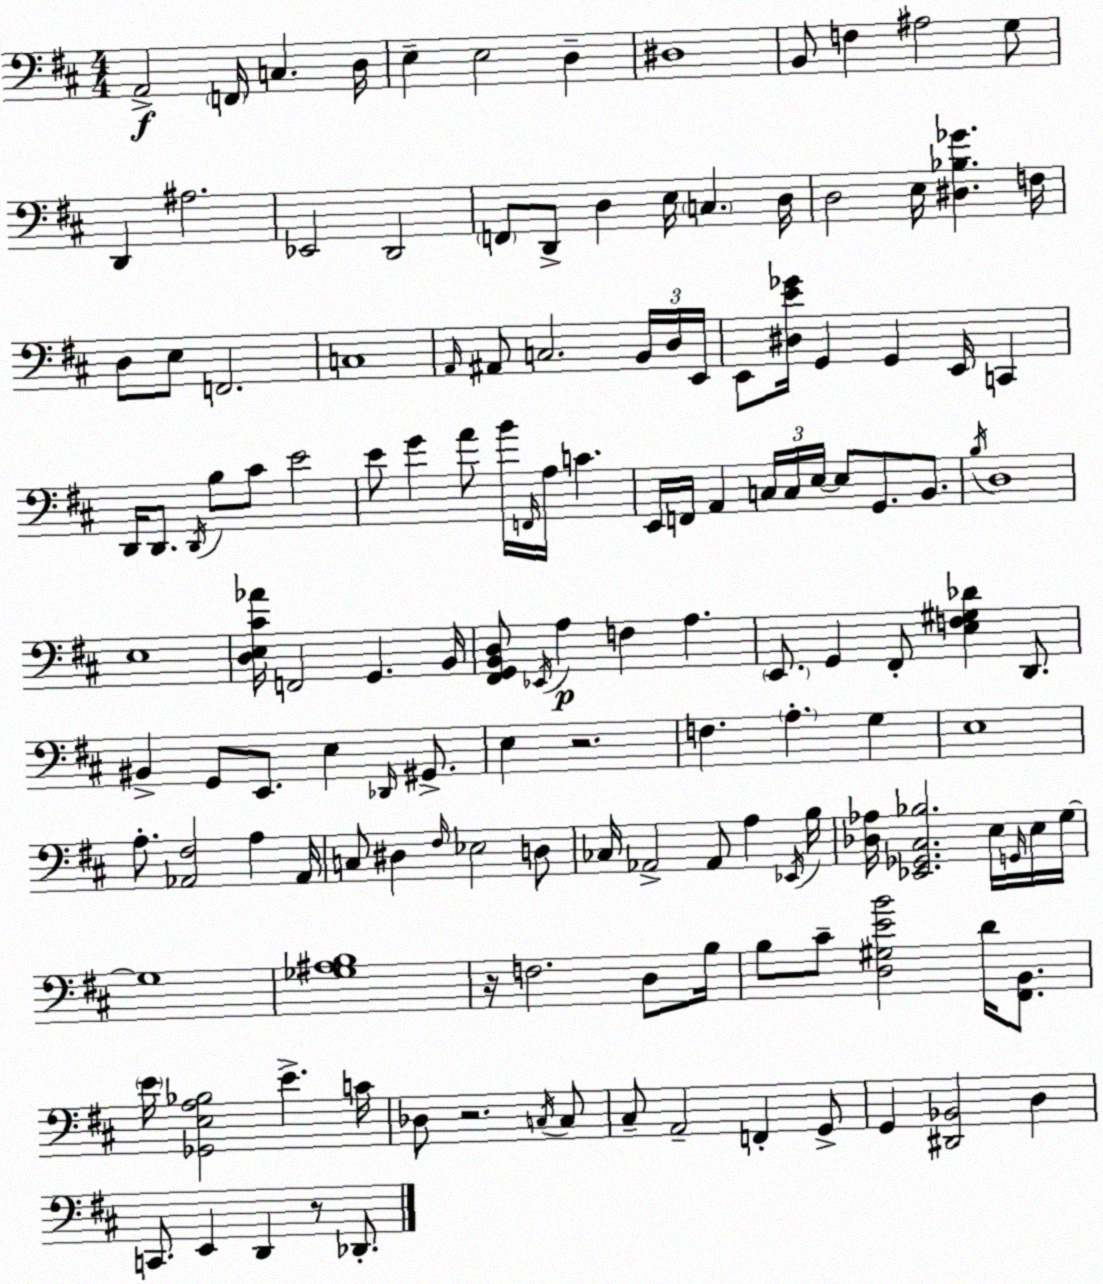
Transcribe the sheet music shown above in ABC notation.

X:1
T:
M:4/4
L:1/8
K:D clef=bass
!f!!accent!A,,4 =F,,/2 =C,3 D,/2 | !tenuto!E,2 E,4 !tenuto!D,2 | ^D,8 | B,, =F,2 ^A,4 G, |
D,,2 ^A,6 | _E,,4 D,,4 | =F,, !accent!D,, D,2 E,/2 =C,3 D,/2 | D,4 E,/2 [^D,_B,_G]3 =F,/2 |
D, E, =F,,6 | =C,8 | {A,,/2} ^A,, =C,6 (3B,,/2 D,/2 E,,/2 | E,, [^D,E_G]/2 =G,,2 =G,,2 E,,/2 =C,,2 |
D,,/2 D,,3/2 {/D,,/2} B, C E4 | E G2 A B/2 {=F,,/2} A,/2 =C3 | E,,/2 =F,,/2 A,,2 (3=C,/2 =C,/2 E,/2- E, G,,3/2 B,,3/2 | {/B,/2} D,8 |
E,8 | [D,E,C_A]/2 =F,,4 G,,3 B,,/2 | [F,,G,,B,,D,] {/_E,,/2} !p!A,2 =F,2 A,3 | E,,3/2 G,,2 .F,, [E,=F,^G,_D]2 =D,,3/2 |
!accent!^B,,2 G,, E,,3/2 E,2 {_D,,/2} !accent!^G,,3/2 | E,2 z6 | =F,3 .A,3 G,2 | E,8 |
.A,3/2 [_A,,F,]4 =A,2 _A,,/2 | =C, ^D,2 {F,/2} _E,4 =D, | _C,/2 !accent!_A,,4 _A,, =A,2 {/_E,,/2} B,/2 | [_D,_A,]/2 [_E,,_G,,C,_B,]6 =E,/2 {=G,,/2} =E,/2 =G,/2- |
G,8 | [_G,^A,B,]8 | z/2 =F,6 D, B,/2 | B, !tenuto!C [D,^G,EB]4 D/2 [F,,B,,]3/2 |
E/2 [_G,,E,A,_B,]4 !accent!E3 =C/2 | _D, z6 {/=C,/2} =C, | !tenuto!C, !tenuto!A,,4 .=F,,2 !accent!G,, | G,,2 [^D,,_B,,]4 =D,2 |
=C,,3/2 E,,2 D,,2 z ._D,,3/2 |]